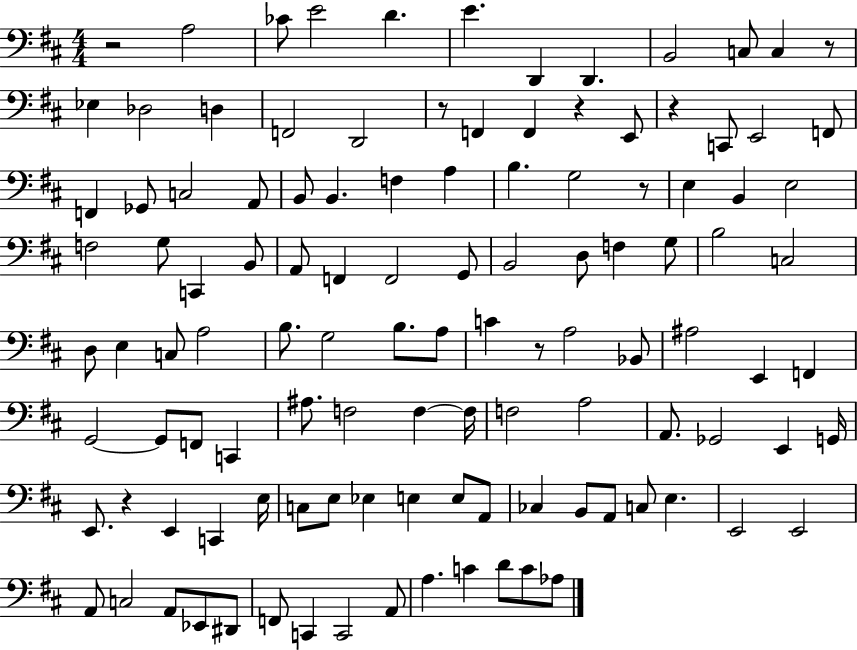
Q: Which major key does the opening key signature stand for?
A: D major